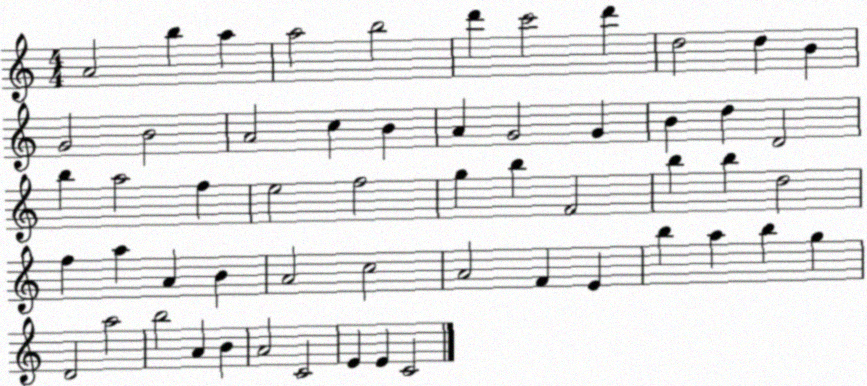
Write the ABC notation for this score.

X:1
T:
M:4/4
L:1/8
K:C
A4 b2 a2 | a4 b4 | d'2 c'4 d'2 | d4 d2 B2 |
G4 B4 | A4 c2 B2 | A2 G4 G2 | B2 d2 D4 |
b2 a4 f2 | e4 f4 | g2 b2 F4 | b2 b2 d4 |
f2 a2 A2 B2 | A4 c4 | A4 F2 E2 | b2 a2 b2 g2 |
D4 a4 | b4 A2 B2 | A4 C4 | E2 E2 C4 |]